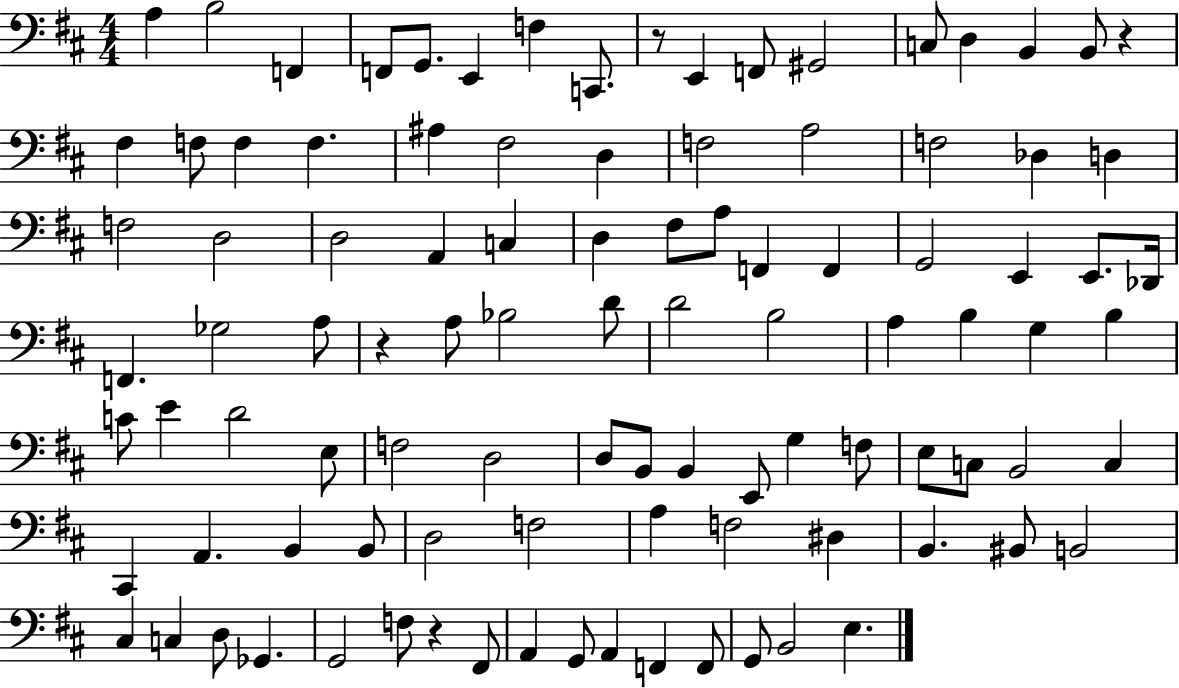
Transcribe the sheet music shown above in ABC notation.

X:1
T:
M:4/4
L:1/8
K:D clef=bass
A,2 B,4 =F,,2 | =F,, G,,3/2 E,,2 =F,2 =C,,3/2 | z E,,2 =F,, ^G,,4 | =C, D,2 B,,2 B,, z2 |
F,2 =F, =F,2 =F,3 | ^A,2 F,4 D,2 | =F,4 A,4 | =F,4 _D,2 =D,2 |
=F,4 D,4 | D,4 A,,2 =C,2 | D,2 F, A, =F,,2 =F,,2 | G,,4 E,,2 E,,3/2 _D,,/2 |
=F,,3 _G,4 A, | z2 A, _B,4 D | D4 B,4 | A,2 B,2 G,2 B,2 |
=C E2 D4 E, | =F,4 D,4 | D, B,, B,,2 E,, G,2 =F, | E, =C, B,,4 =C,2 |
C,,2 A,,3 B,,2 B,, | D,4 =F,4 | A,2 =F,4 ^D,2 | B,,3 ^B,, =B,,4 |
C,2 =C,2 D, _G,,3 | G,,4 =F, z2 ^F,, | A,,2 G,, A,,2 =F,,2 =F,, | G,, B,,4 E,3 |]